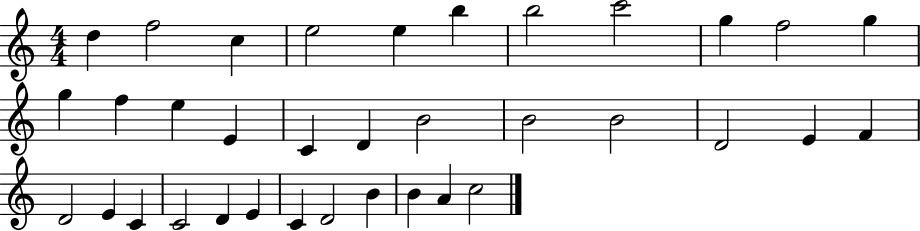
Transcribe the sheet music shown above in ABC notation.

X:1
T:
M:4/4
L:1/8
K:C
d2 f4 c2 | e4 e2 b2 | b4 c'4 | g2 f4 g2 |
g2 f2 e2 E2 | C2 D2 B4 | B4 B4 | D4 E2 F2 |
D4 E2 C2 | C4 D2 E2 | C2 D4 B2 | B2 A2 c4 |]